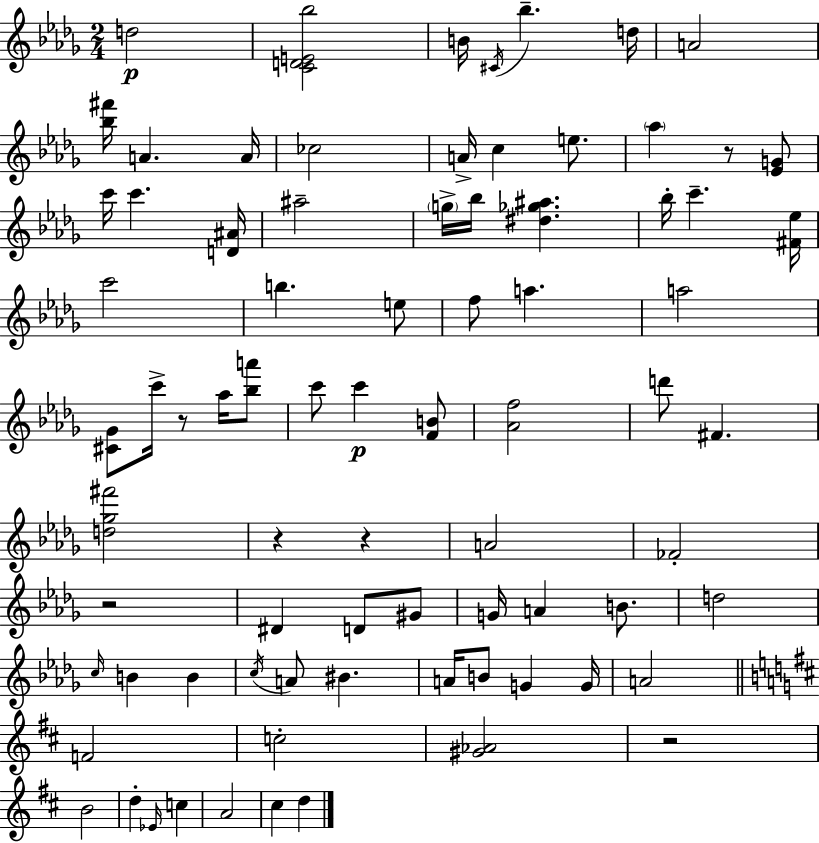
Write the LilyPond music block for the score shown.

{
  \clef treble
  \numericTimeSignature
  \time 2/4
  \key bes \minor
  d''2\p | <c' d' e' bes''>2 | b'16 \acciaccatura { cis'16 } bes''4.-- d''16 | a'2 | \break <bes'' fis'''>16 a'4. a'16 | ces''2 | a'16-> c''4 e''8. | \parenthesize aes''4 r8 <ees' g'>8 | \break c'''16 c'''4. <d' ais'>16 | ais''2-- | \parenthesize g''16-> bes''16 <dis'' ges'' ais''>4. | bes''16-. c'''4.-- <fis' ees''>16 | \break c'''2 | b''4. e''8 | f''8 a''4. | a''2 | \break <cis' ges'>8 c'''16-> r8 aes''16 <bes'' a'''>8 | c'''8 c'''4\p <f' b'>8 | <aes' f''>2 | d'''8 fis'4. | \break <d'' ges'' fis'''>2 | r4 r4 | a'2 | fes'2-. | \break r2 | dis'4 d'8 gis'8 | g'16 a'4 b'8. | d''2 | \break \grace { c''16 } b'4 b'4 | \acciaccatura { c''16 } a'8 bis'4. | a'16 b'8 g'4 g'16 | a'2 | \break \bar "||" \break \key d \major f'2 | c''2-. | <gis' aes'>2 | r2 | \break b'2 | d''4-. \grace { ees'16 } c''4 | a'2 | cis''4 d''4 | \break \bar "|."
}